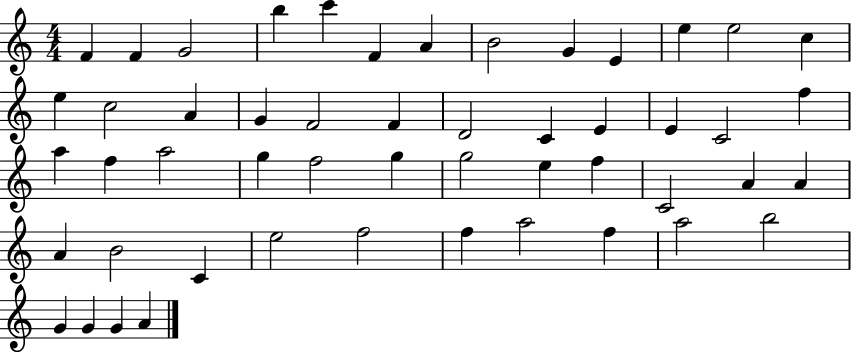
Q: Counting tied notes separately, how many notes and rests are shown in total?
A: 51